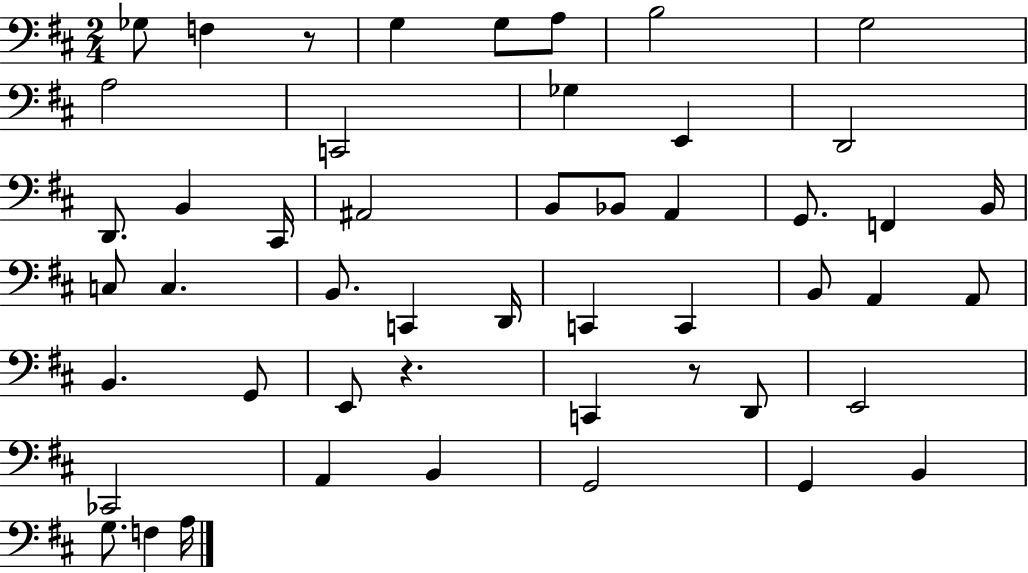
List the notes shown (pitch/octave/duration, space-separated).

Gb3/e F3/q R/e G3/q G3/e A3/e B3/h G3/h A3/h C2/h Gb3/q E2/q D2/h D2/e. B2/q C#2/s A#2/h B2/e Bb2/e A2/q G2/e. F2/q B2/s C3/e C3/q. B2/e. C2/q D2/s C2/q C2/q B2/e A2/q A2/e B2/q. G2/e E2/e R/q. C2/q R/e D2/e E2/h Cb2/h A2/q B2/q G2/h G2/q B2/q G3/e. F3/q A3/s